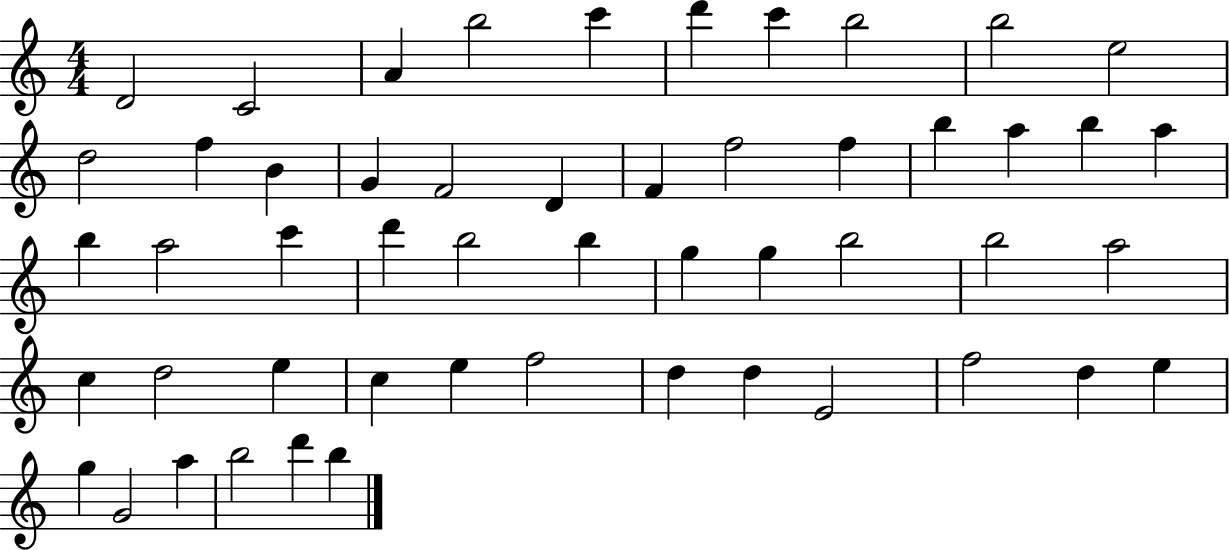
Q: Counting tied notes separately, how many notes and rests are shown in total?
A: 52